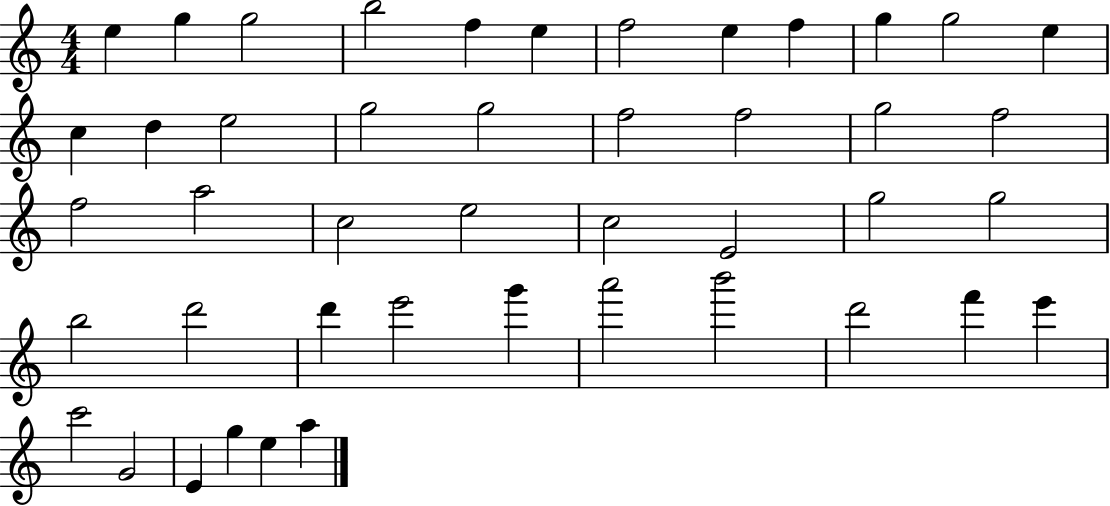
{
  \clef treble
  \numericTimeSignature
  \time 4/4
  \key c \major
  e''4 g''4 g''2 | b''2 f''4 e''4 | f''2 e''4 f''4 | g''4 g''2 e''4 | \break c''4 d''4 e''2 | g''2 g''2 | f''2 f''2 | g''2 f''2 | \break f''2 a''2 | c''2 e''2 | c''2 e'2 | g''2 g''2 | \break b''2 d'''2 | d'''4 e'''2 g'''4 | a'''2 b'''2 | d'''2 f'''4 e'''4 | \break c'''2 g'2 | e'4 g''4 e''4 a''4 | \bar "|."
}